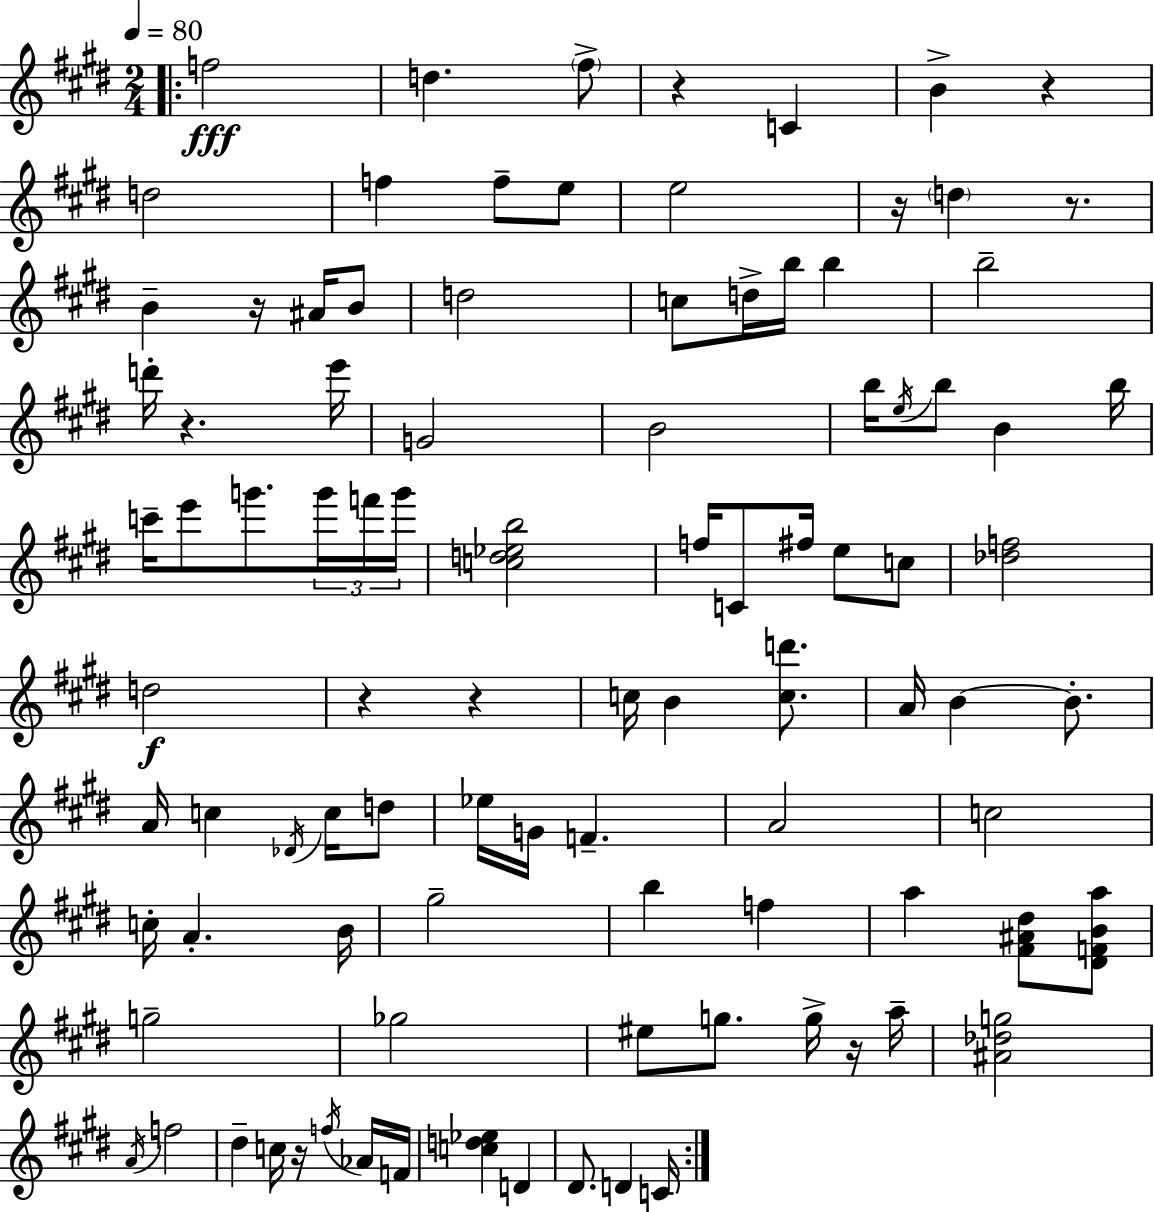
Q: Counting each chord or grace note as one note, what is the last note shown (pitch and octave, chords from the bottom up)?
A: C4